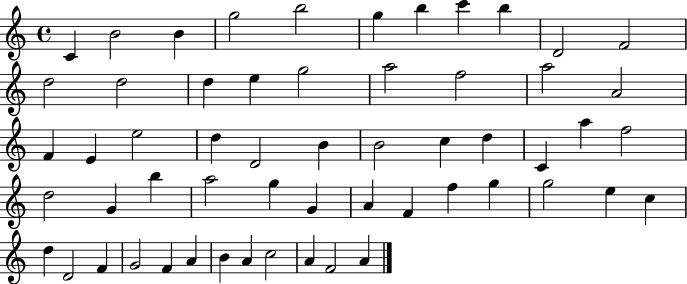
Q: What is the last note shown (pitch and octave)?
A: A4